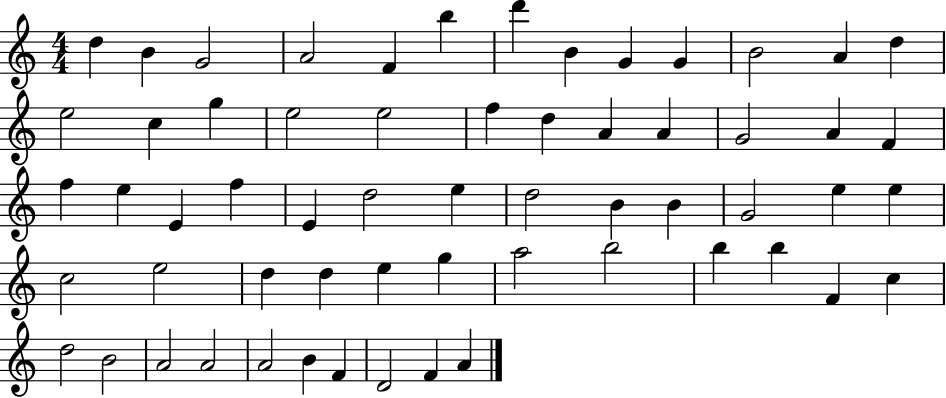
{
  \clef treble
  \numericTimeSignature
  \time 4/4
  \key c \major
  d''4 b'4 g'2 | a'2 f'4 b''4 | d'''4 b'4 g'4 g'4 | b'2 a'4 d''4 | \break e''2 c''4 g''4 | e''2 e''2 | f''4 d''4 a'4 a'4 | g'2 a'4 f'4 | \break f''4 e''4 e'4 f''4 | e'4 d''2 e''4 | d''2 b'4 b'4 | g'2 e''4 e''4 | \break c''2 e''2 | d''4 d''4 e''4 g''4 | a''2 b''2 | b''4 b''4 f'4 c''4 | \break d''2 b'2 | a'2 a'2 | a'2 b'4 f'4 | d'2 f'4 a'4 | \break \bar "|."
}